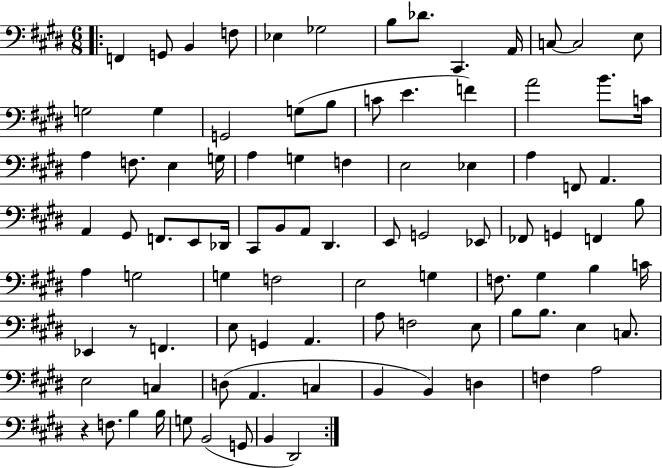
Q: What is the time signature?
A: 6/8